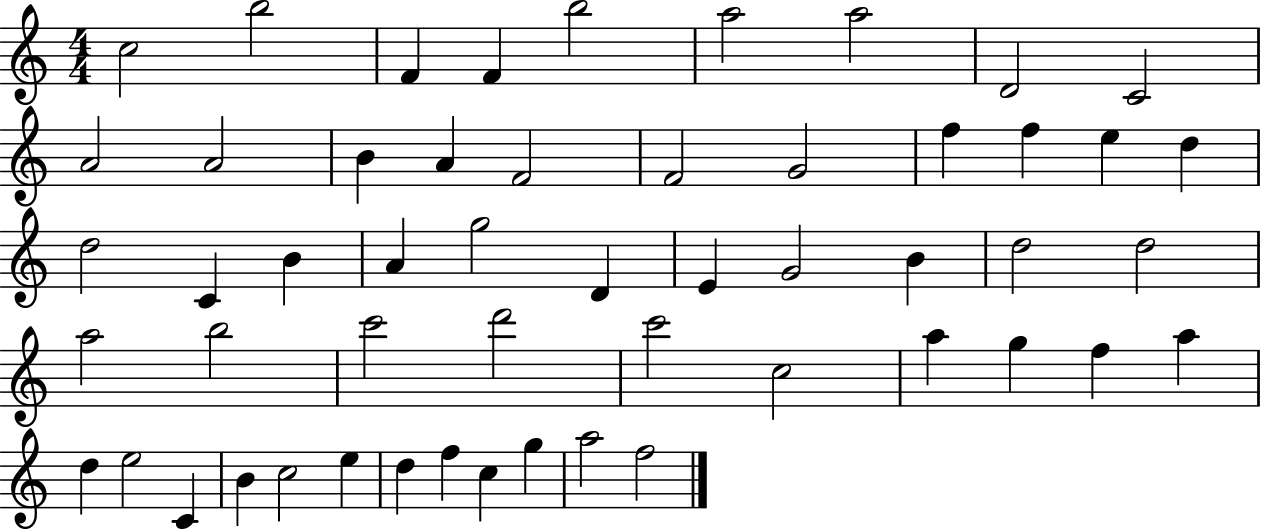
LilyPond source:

{
  \clef treble
  \numericTimeSignature
  \time 4/4
  \key c \major
  c''2 b''2 | f'4 f'4 b''2 | a''2 a''2 | d'2 c'2 | \break a'2 a'2 | b'4 a'4 f'2 | f'2 g'2 | f''4 f''4 e''4 d''4 | \break d''2 c'4 b'4 | a'4 g''2 d'4 | e'4 g'2 b'4 | d''2 d''2 | \break a''2 b''2 | c'''2 d'''2 | c'''2 c''2 | a''4 g''4 f''4 a''4 | \break d''4 e''2 c'4 | b'4 c''2 e''4 | d''4 f''4 c''4 g''4 | a''2 f''2 | \break \bar "|."
}